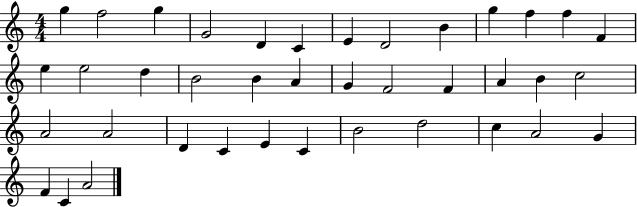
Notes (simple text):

G5/q F5/h G5/q G4/h D4/q C4/q E4/q D4/h B4/q G5/q F5/q F5/q F4/q E5/q E5/h D5/q B4/h B4/q A4/q G4/q F4/h F4/q A4/q B4/q C5/h A4/h A4/h D4/q C4/q E4/q C4/q B4/h D5/h C5/q A4/h G4/q F4/q C4/q A4/h